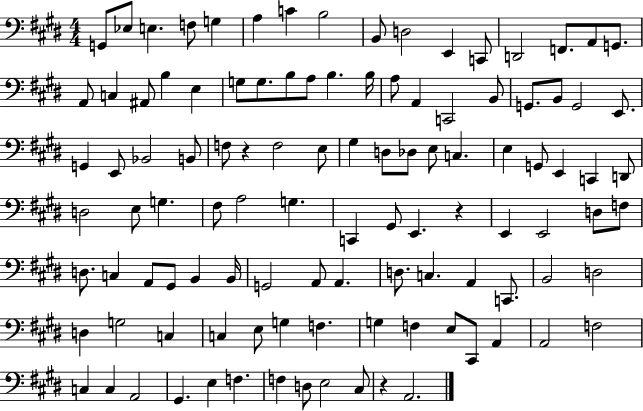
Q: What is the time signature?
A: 4/4